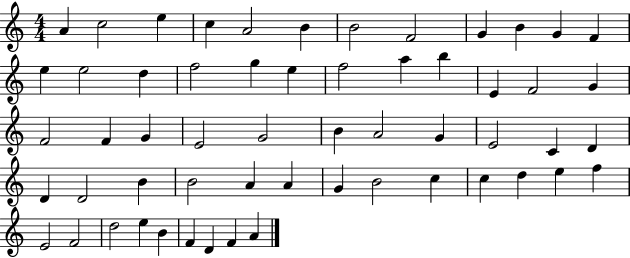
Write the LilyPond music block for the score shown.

{
  \clef treble
  \numericTimeSignature
  \time 4/4
  \key c \major
  a'4 c''2 e''4 | c''4 a'2 b'4 | b'2 f'2 | g'4 b'4 g'4 f'4 | \break e''4 e''2 d''4 | f''2 g''4 e''4 | f''2 a''4 b''4 | e'4 f'2 g'4 | \break f'2 f'4 g'4 | e'2 g'2 | b'4 a'2 g'4 | e'2 c'4 d'4 | \break d'4 d'2 b'4 | b'2 a'4 a'4 | g'4 b'2 c''4 | c''4 d''4 e''4 f''4 | \break e'2 f'2 | d''2 e''4 b'4 | f'4 d'4 f'4 a'4 | \bar "|."
}